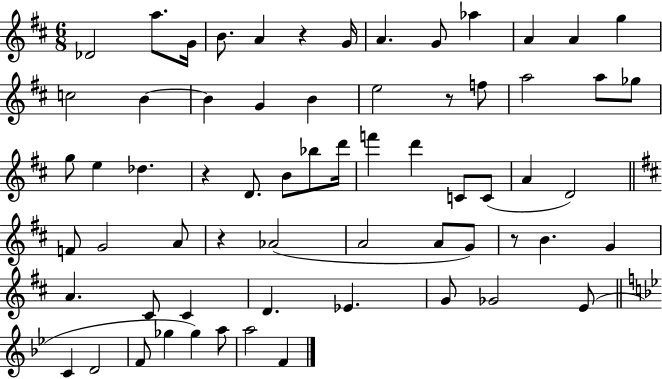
{
  \clef treble
  \numericTimeSignature
  \time 6/8
  \key d \major
  des'2 a''8. g'16 | b'8. a'4 r4 g'16 | a'4. g'8 aes''4 | a'4 a'4 g''4 | \break c''2 b'4~ | b'4 g'4 b'4 | e''2 r8 f''8 | a''2 a''8 ges''8 | \break g''8 e''4 des''4. | r4 d'8. b'8 bes''8 d'''16 | f'''4 d'''4 c'8 c'8( | a'4 d'2) | \break \bar "||" \break \key d \major f'8 g'2 a'8 | r4 aes'2( | a'2 a'8 g'8) | r8 b'4. g'4 | \break a'4. cis'8 cis'4 | d'4. ees'4. | g'8 ges'2 e'8( | \bar "||" \break \key g \minor c'4 d'2 | f'8 ges''4 ges''4) a''8 | a''2 f'4 | \bar "|."
}